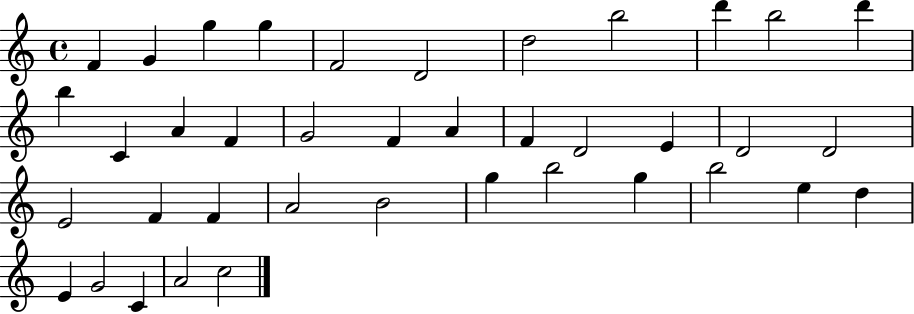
X:1
T:
M:C
L:1/8
K:C
F2 G2 g2 g2 | F4 D4 | d4 b4 | d'2 b4 d'2 |
b2 C2 A2 F2 | G4 F2 A2 | F2 D4 E2 | D4 D4 |
E4 F2 F2 | A4 B4 | g2 b4 g2 | b4 e2 d2 |
E2 G4 C2 | A4 c4 |]